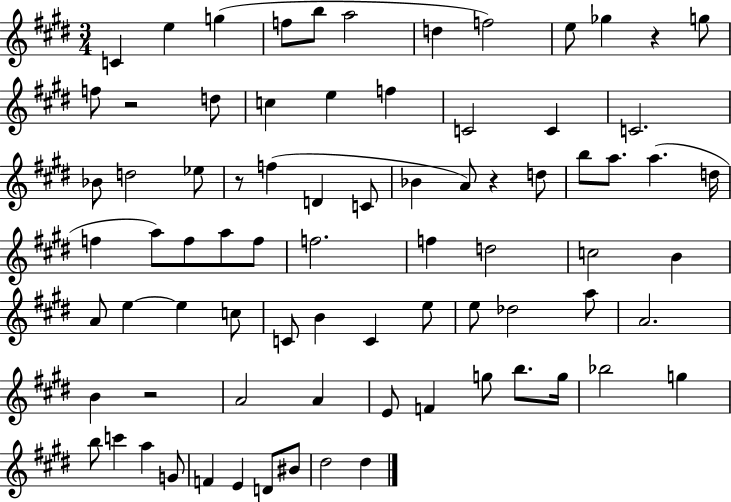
C4/q E5/q G5/q F5/e B5/e A5/h D5/q F5/h E5/e Gb5/q R/q G5/e F5/e R/h D5/e C5/q E5/q F5/q C4/h C4/q C4/h. Bb4/e D5/h Eb5/e R/e F5/q D4/q C4/e Bb4/q A4/e R/q D5/e B5/e A5/e. A5/q. D5/s F5/q A5/e F5/e A5/e F5/e F5/h. F5/q D5/h C5/h B4/q A4/e E5/q E5/q C5/e C4/e B4/q C4/q E5/e E5/e Db5/h A5/e A4/h. B4/q R/h A4/h A4/q E4/e F4/q G5/e B5/e. G5/s Bb5/h G5/q B5/e C6/q A5/q G4/e F4/q E4/q D4/e B#4/e D#5/h D#5/q